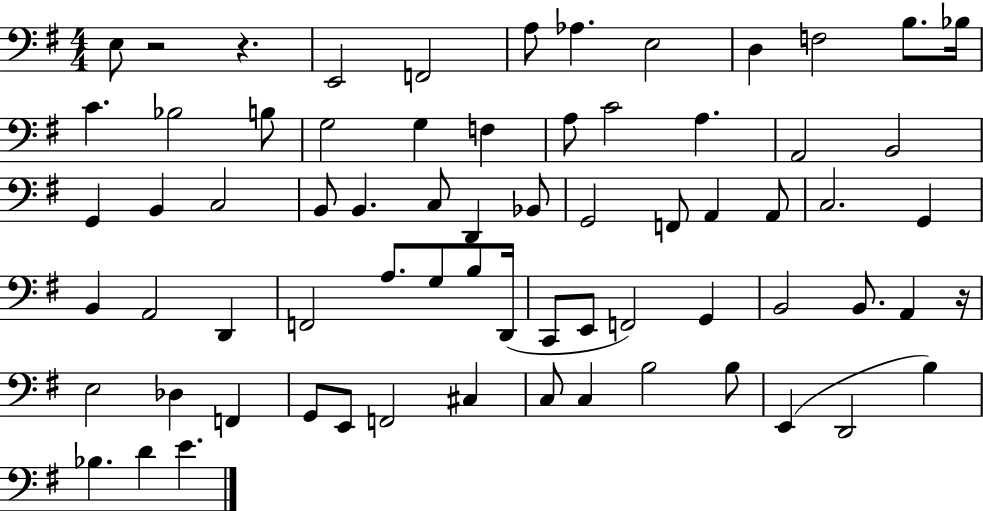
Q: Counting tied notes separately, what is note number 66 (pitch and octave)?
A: D4